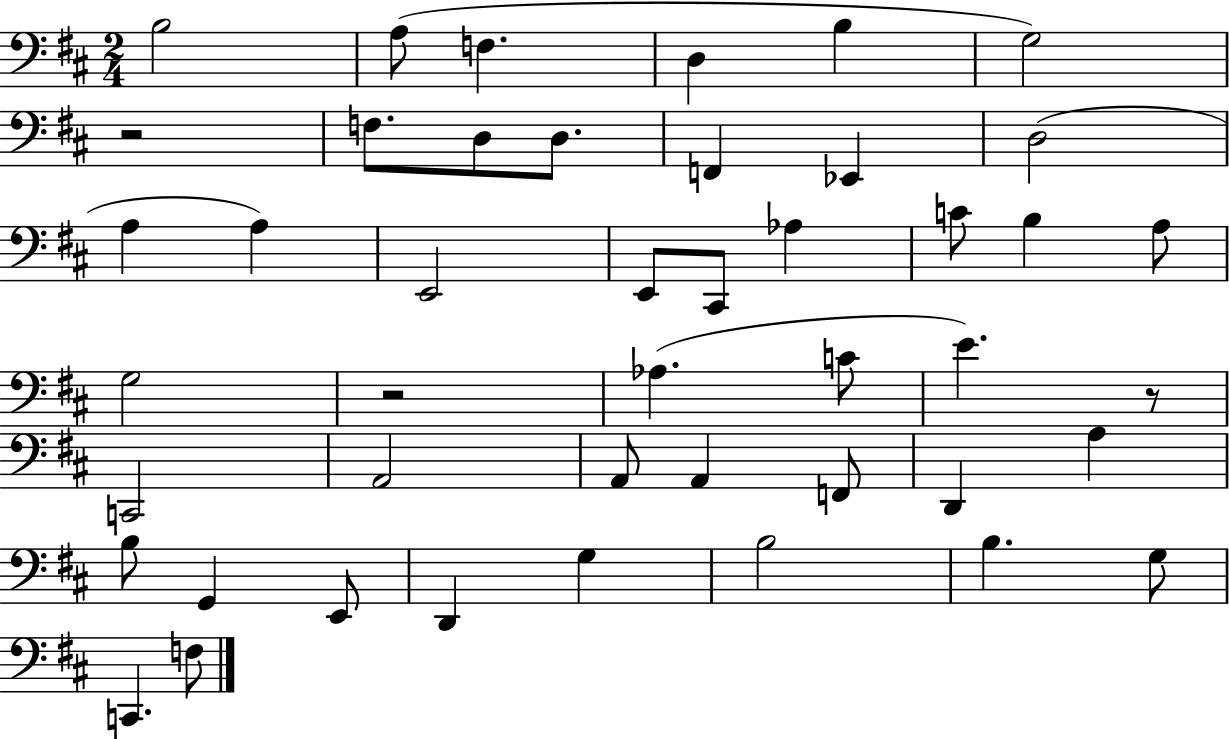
B3/h A3/e F3/q. D3/q B3/q G3/h R/h F3/e. D3/e D3/e. F2/q Eb2/q D3/h A3/q A3/q E2/h E2/e C#2/e Ab3/q C4/e B3/q A3/e G3/h R/h Ab3/q. C4/e E4/q. R/e C2/h A2/h A2/e A2/q F2/e D2/q A3/q B3/e G2/q E2/e D2/q G3/q B3/h B3/q. G3/e C2/q. F3/e